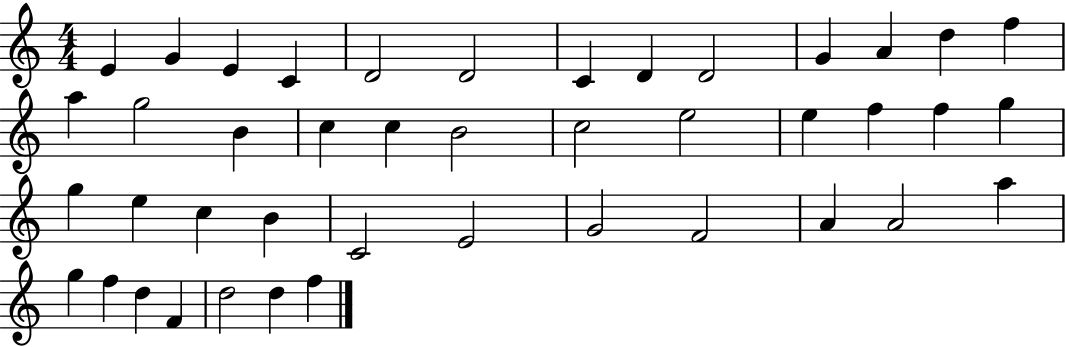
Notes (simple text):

E4/q G4/q E4/q C4/q D4/h D4/h C4/q D4/q D4/h G4/q A4/q D5/q F5/q A5/q G5/h B4/q C5/q C5/q B4/h C5/h E5/h E5/q F5/q F5/q G5/q G5/q E5/q C5/q B4/q C4/h E4/h G4/h F4/h A4/q A4/h A5/q G5/q F5/q D5/q F4/q D5/h D5/q F5/q